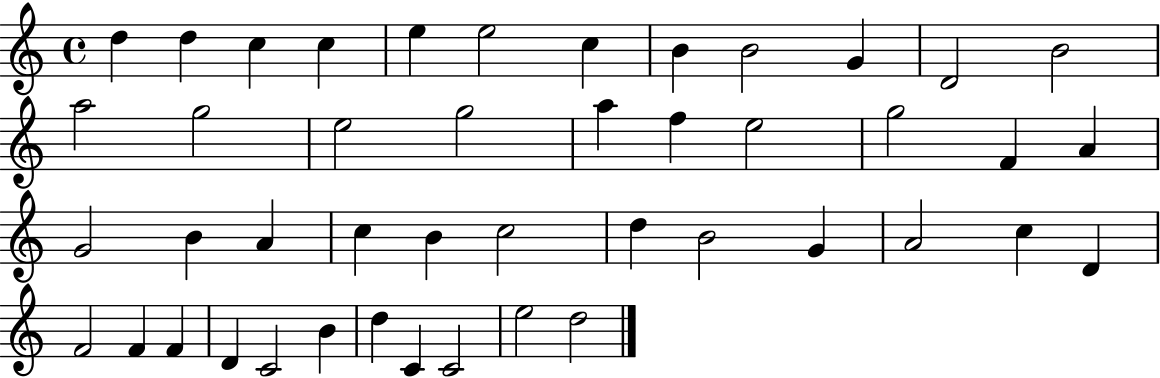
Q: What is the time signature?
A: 4/4